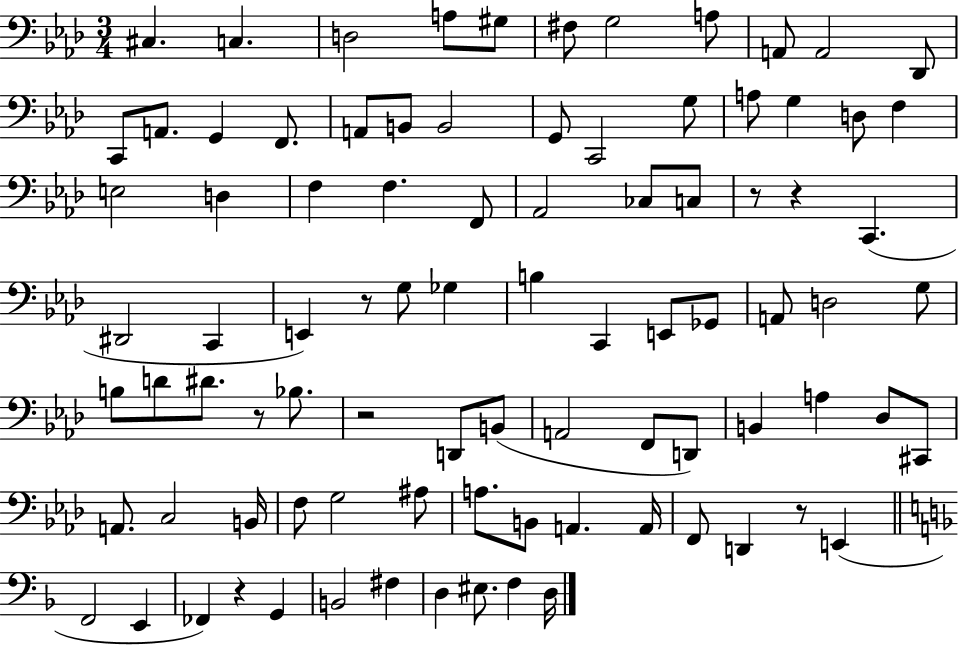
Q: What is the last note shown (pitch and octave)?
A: D3